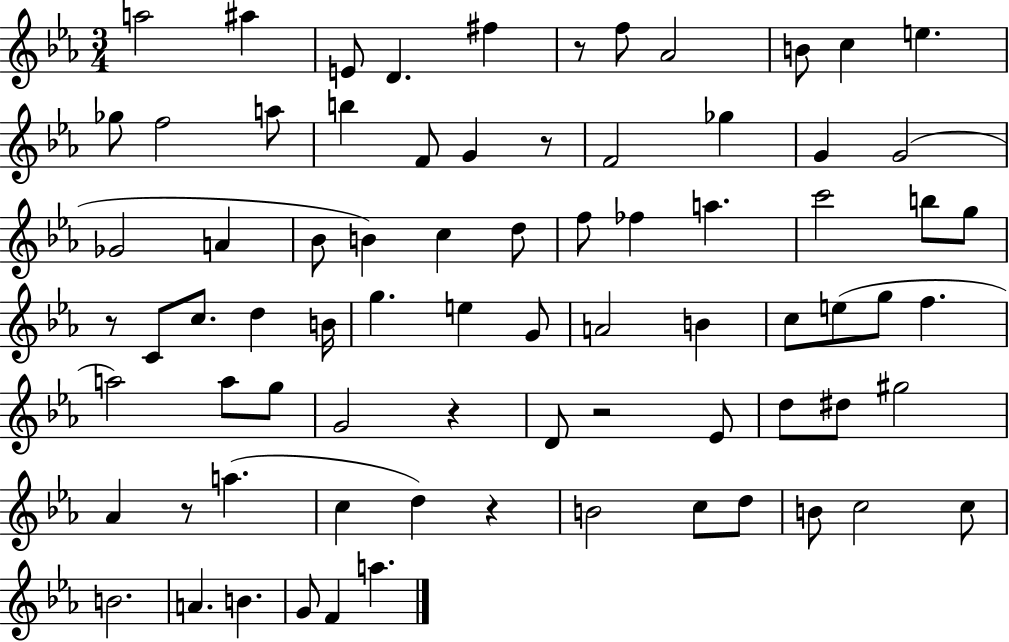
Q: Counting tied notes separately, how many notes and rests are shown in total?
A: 77